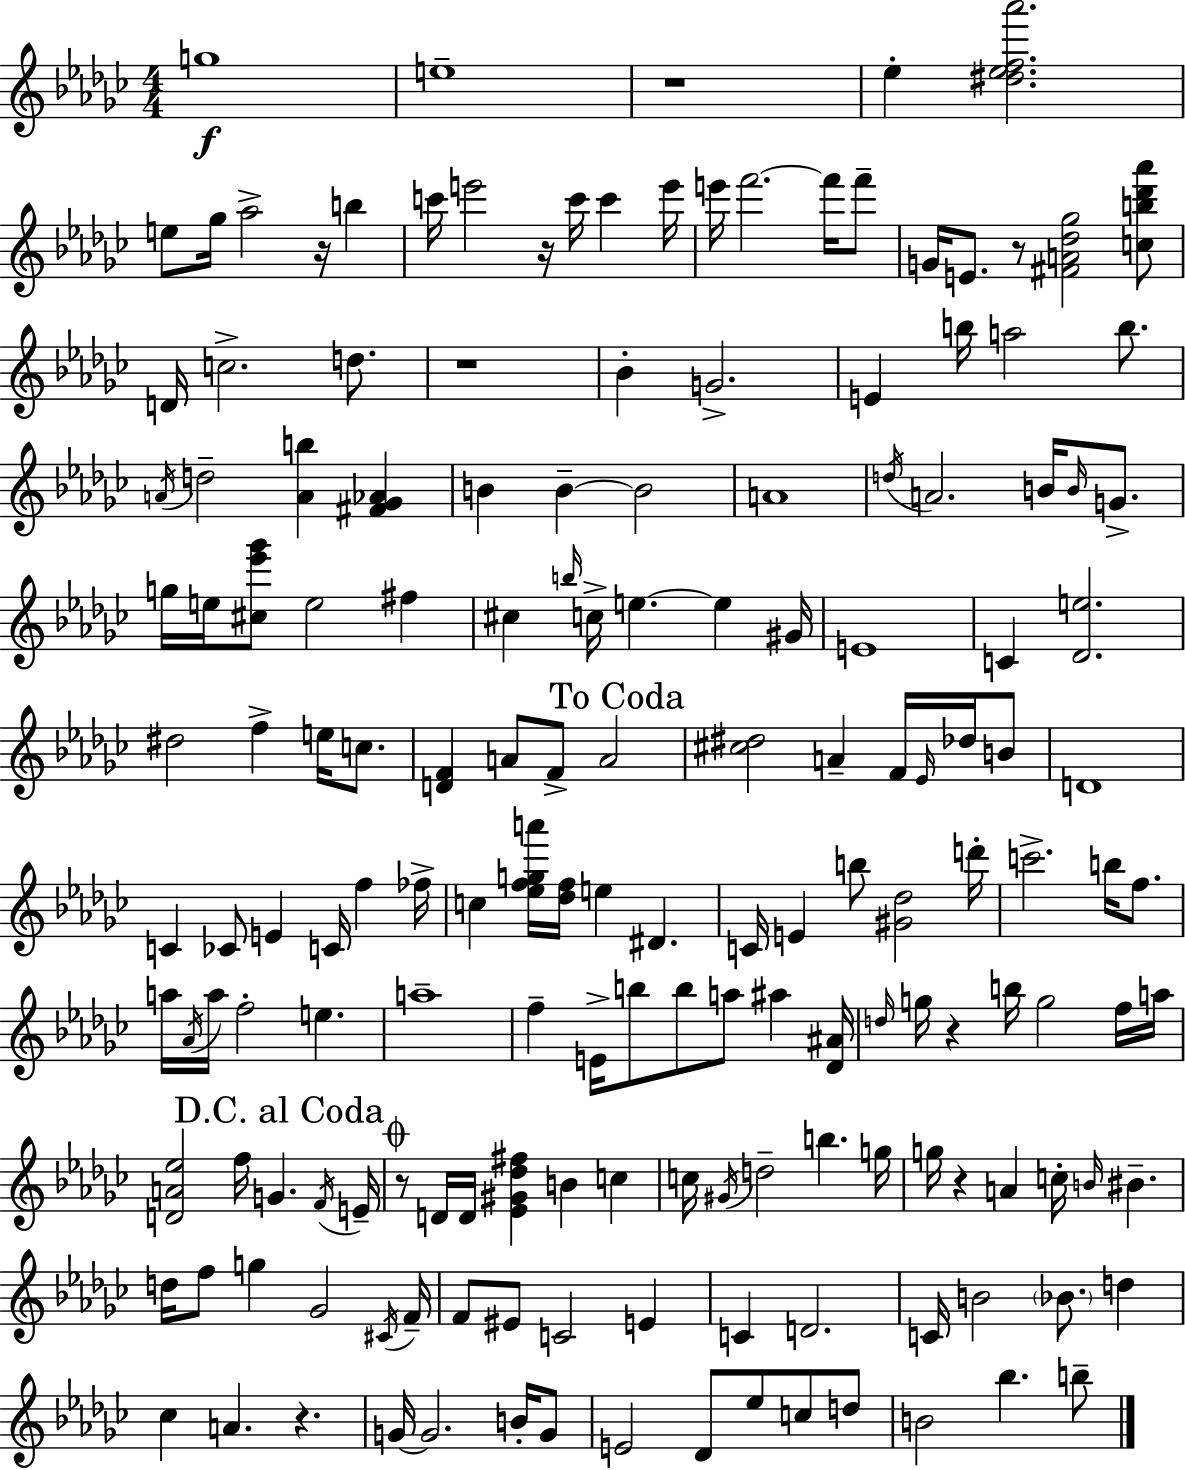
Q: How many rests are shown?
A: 9